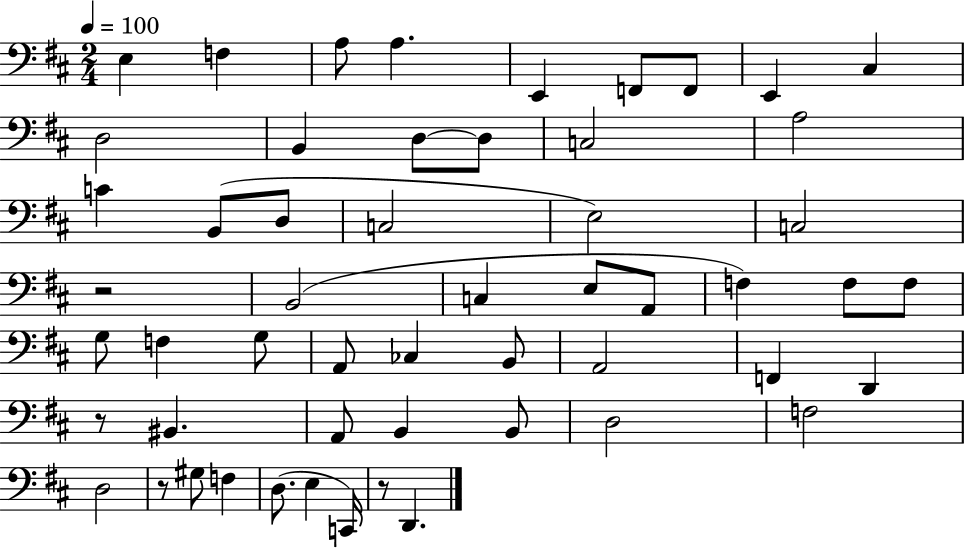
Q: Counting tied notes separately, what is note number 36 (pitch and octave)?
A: F2